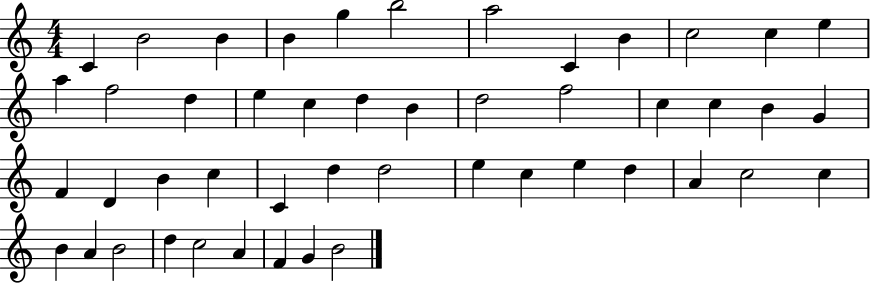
C4/q B4/h B4/q B4/q G5/q B5/h A5/h C4/q B4/q C5/h C5/q E5/q A5/q F5/h D5/q E5/q C5/q D5/q B4/q D5/h F5/h C5/q C5/q B4/q G4/q F4/q D4/q B4/q C5/q C4/q D5/q D5/h E5/q C5/q E5/q D5/q A4/q C5/h C5/q B4/q A4/q B4/h D5/q C5/h A4/q F4/q G4/q B4/h